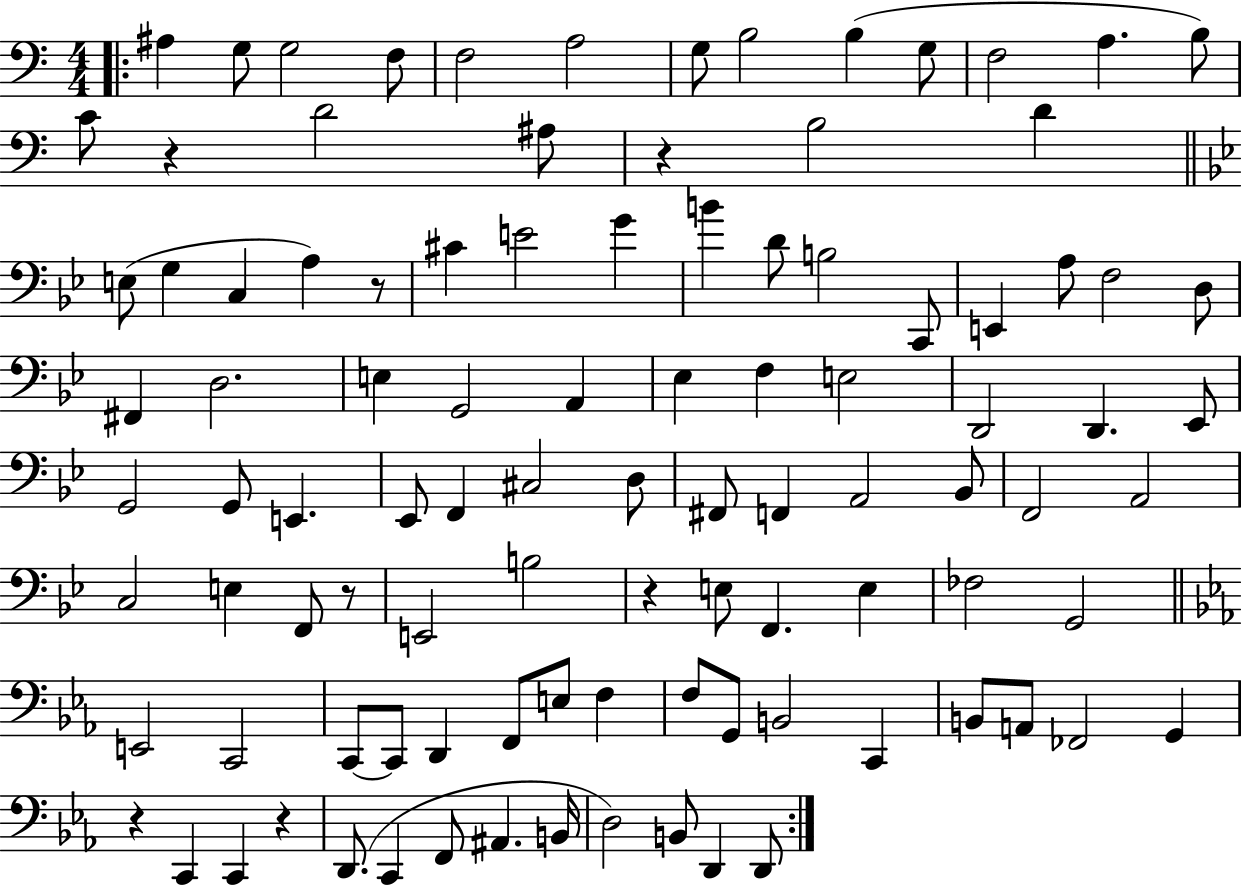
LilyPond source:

{
  \clef bass
  \numericTimeSignature
  \time 4/4
  \key c \major
  \repeat volta 2 { \bar ".|:" ais4 g8 g2 f8 | f2 a2 | g8 b2 b4( g8 | f2 a4. b8) | \break c'8 r4 d'2 ais8 | r4 b2 d'4 | \bar "||" \break \key bes \major e8( g4 c4 a4) r8 | cis'4 e'2 g'4 | b'4 d'8 b2 c,8 | e,4 a8 f2 d8 | \break fis,4 d2. | e4 g,2 a,4 | ees4 f4 e2 | d,2 d,4. ees,8 | \break g,2 g,8 e,4. | ees,8 f,4 cis2 d8 | fis,8 f,4 a,2 bes,8 | f,2 a,2 | \break c2 e4 f,8 r8 | e,2 b2 | r4 e8 f,4. e4 | fes2 g,2 | \break \bar "||" \break \key ees \major e,2 c,2 | c,8~ c,8 d,4 f,8 e8 f4 | f8 g,8 b,2 c,4 | b,8 a,8 fes,2 g,4 | \break r4 c,4 c,4 r4 | d,8.( c,4 f,8 ais,4. b,16 | d2) b,8 d,4 d,8 | }
}